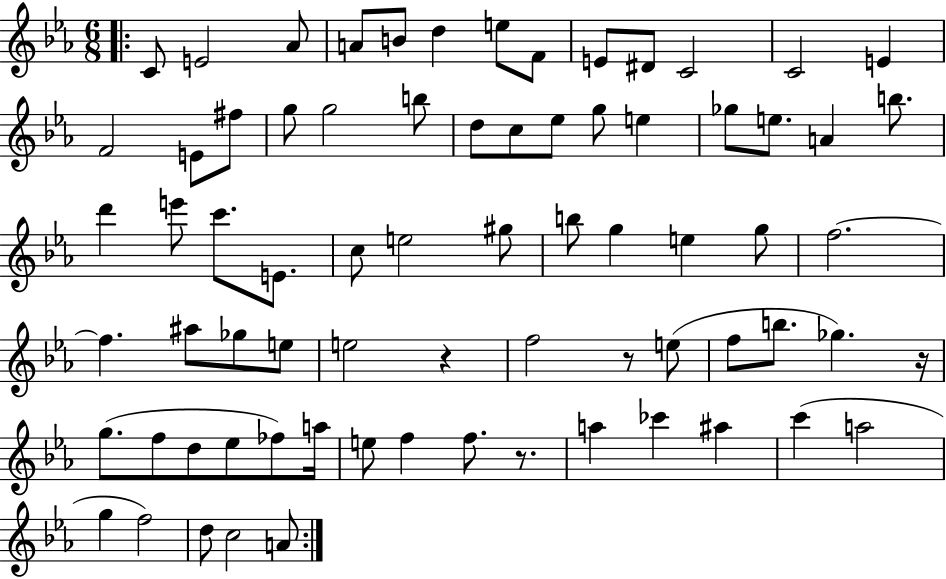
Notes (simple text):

C4/e E4/h Ab4/e A4/e B4/e D5/q E5/e F4/e E4/e D#4/e C4/h C4/h E4/q F4/h E4/e F#5/e G5/e G5/h B5/e D5/e C5/e Eb5/e G5/e E5/q Gb5/e E5/e. A4/q B5/e. D6/q E6/e C6/e. E4/e. C5/e E5/h G#5/e B5/e G5/q E5/q G5/e F5/h. F5/q. A#5/e Gb5/e E5/e E5/h R/q F5/h R/e E5/e F5/e B5/e. Gb5/q. R/s G5/e. F5/e D5/e Eb5/e Fb5/e A5/s E5/e F5/q F5/e. R/e. A5/q Cb6/q A#5/q C6/q A5/h G5/q F5/h D5/e C5/h A4/e